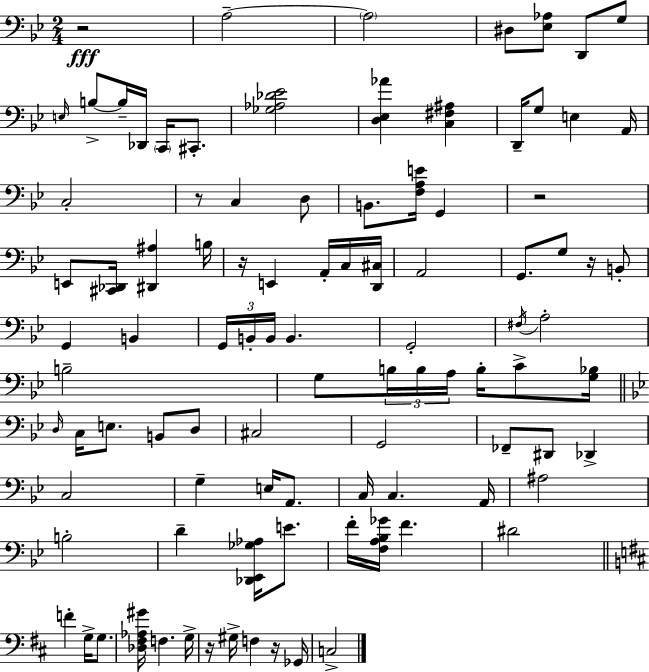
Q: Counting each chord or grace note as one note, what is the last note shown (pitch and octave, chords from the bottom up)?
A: C3